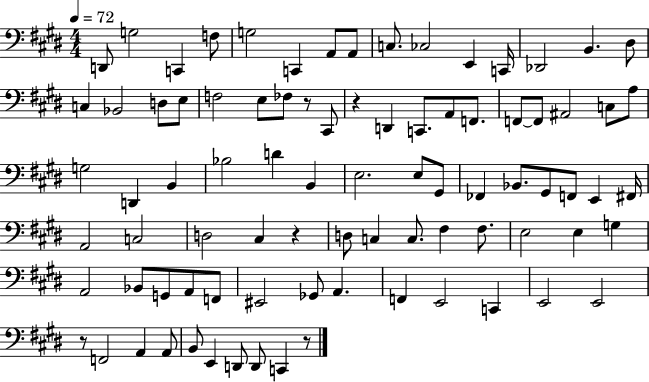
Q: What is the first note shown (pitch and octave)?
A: D2